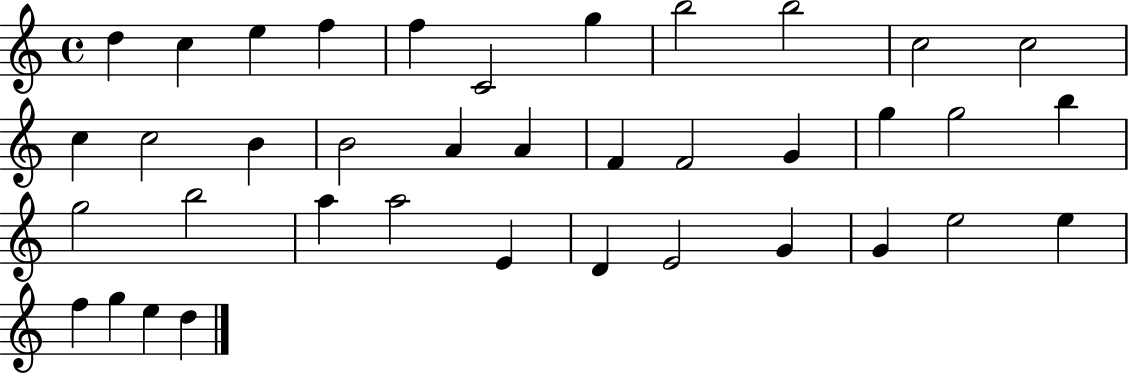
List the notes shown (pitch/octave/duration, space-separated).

D5/q C5/q E5/q F5/q F5/q C4/h G5/q B5/h B5/h C5/h C5/h C5/q C5/h B4/q B4/h A4/q A4/q F4/q F4/h G4/q G5/q G5/h B5/q G5/h B5/h A5/q A5/h E4/q D4/q E4/h G4/q G4/q E5/h E5/q F5/q G5/q E5/q D5/q